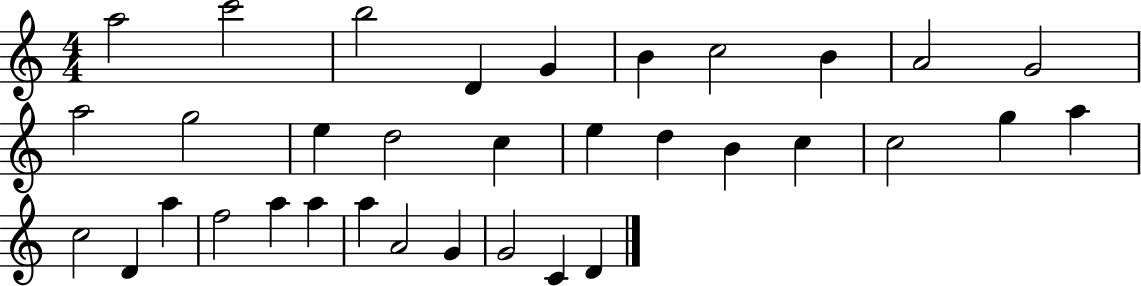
A5/h C6/h B5/h D4/q G4/q B4/q C5/h B4/q A4/h G4/h A5/h G5/h E5/q D5/h C5/q E5/q D5/q B4/q C5/q C5/h G5/q A5/q C5/h D4/q A5/q F5/h A5/q A5/q A5/q A4/h G4/q G4/h C4/q D4/q